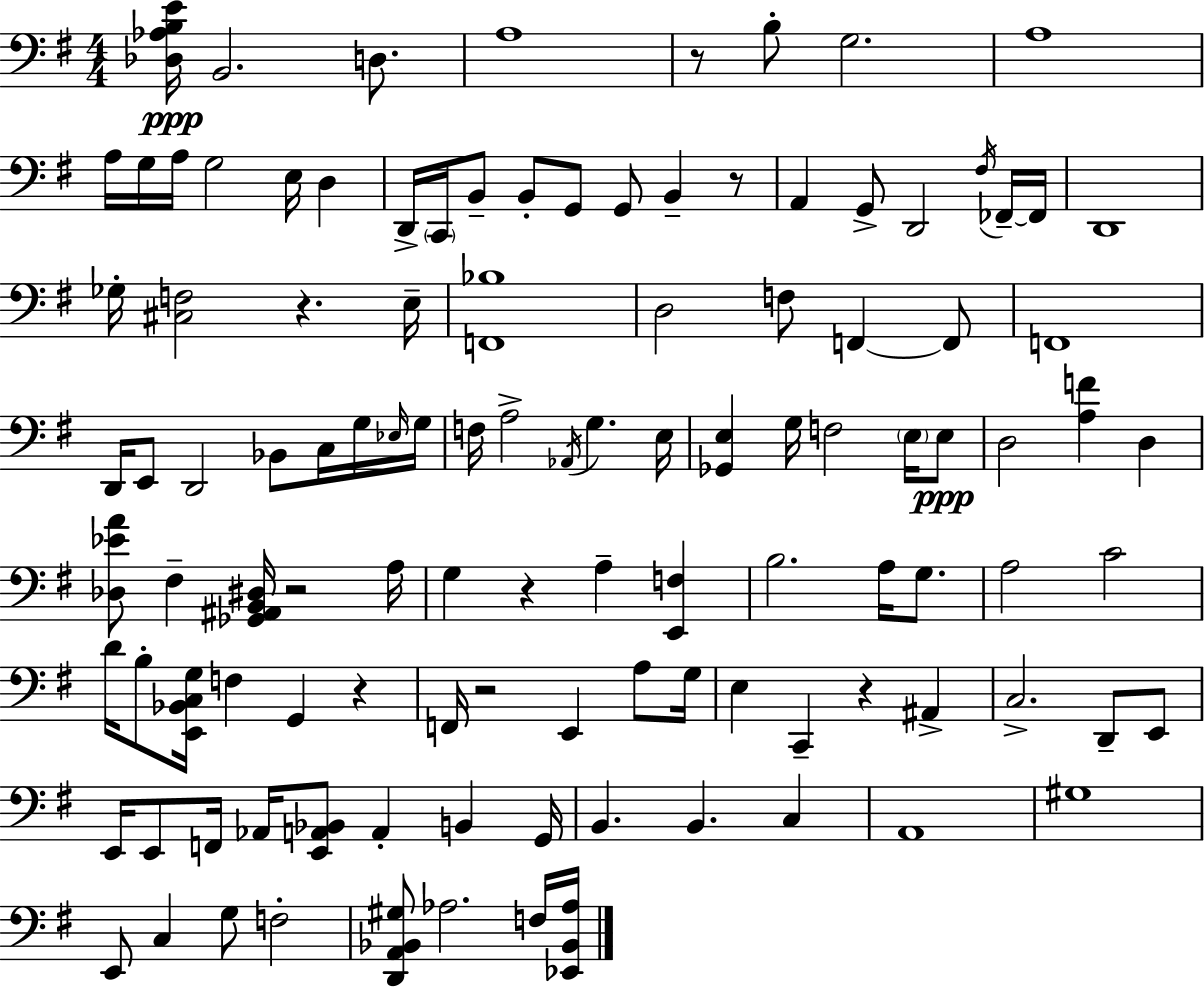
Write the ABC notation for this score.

X:1
T:
M:4/4
L:1/8
K:G clef=bass
!ppp![_D,_A,B,E]/2 B,,6 =D,3/2 | A,8 | z .B, G,6 | A,8 |
A,/2 G,/2 A,/2 G,4 E,/2 D,2 | !accent!D,,/2 C,,/2 !tenuto!B,, .B,, G,, G,, !tenuto!B,,2 z | A,,2 !accent!G,, D,,4 {/F,/2} !tenuto!_F,,/2- _F,,/2 | D,,8 |
._G,/2 [^C,=F,]4 z3 !tenuto!E,/2 | [=F,,_B,]8 | D,4 =F, =F,,2- =F,, | =F,,8 |
D,,/2 E,, D,,4 _B,, C,/2 G,/2 {_E,/2} G,/2 | =F,/2 !accent!A,4 {/_A,,/2} G,3 E,/2 | [_G,,E,]2 =G,/2 =F,4 E,/2 !ppp!E, | D,4 [A,=F]2 D,2 |
[_D,_EA] !tenuto!F,2 [_G,,^A,,B,,^D,]/2 z4 =A,/2 | G,2 z2 !tenuto!A,2 [E,,=F,]2 | B,6 A,/2 G,3/2 | A,4 C4 |
D/2 .B, [E,,_B,,C,G,]/2 =F,2 G,,2 z2 | =F,,/2 z4 E,,2 A, G,/2 | E,2 !tenuto!C,,2 z2 !accent!^A,,2 | !accent!C,6 !tenuto!D,, E,, |
E,,/2 E,, =F,,/2 _A,,/2 [E,,=A,,_B,,] .=A,,2 =B,,2 G,,/2 | B,,3 B,,3 C,2 | A,,8 | ^G,8 |
E,, C,2 G, .=F,4 | [D,,A,,_B,,^G,] _A,6 =F,/2 [_E,,_B,,_A,]/2 |]